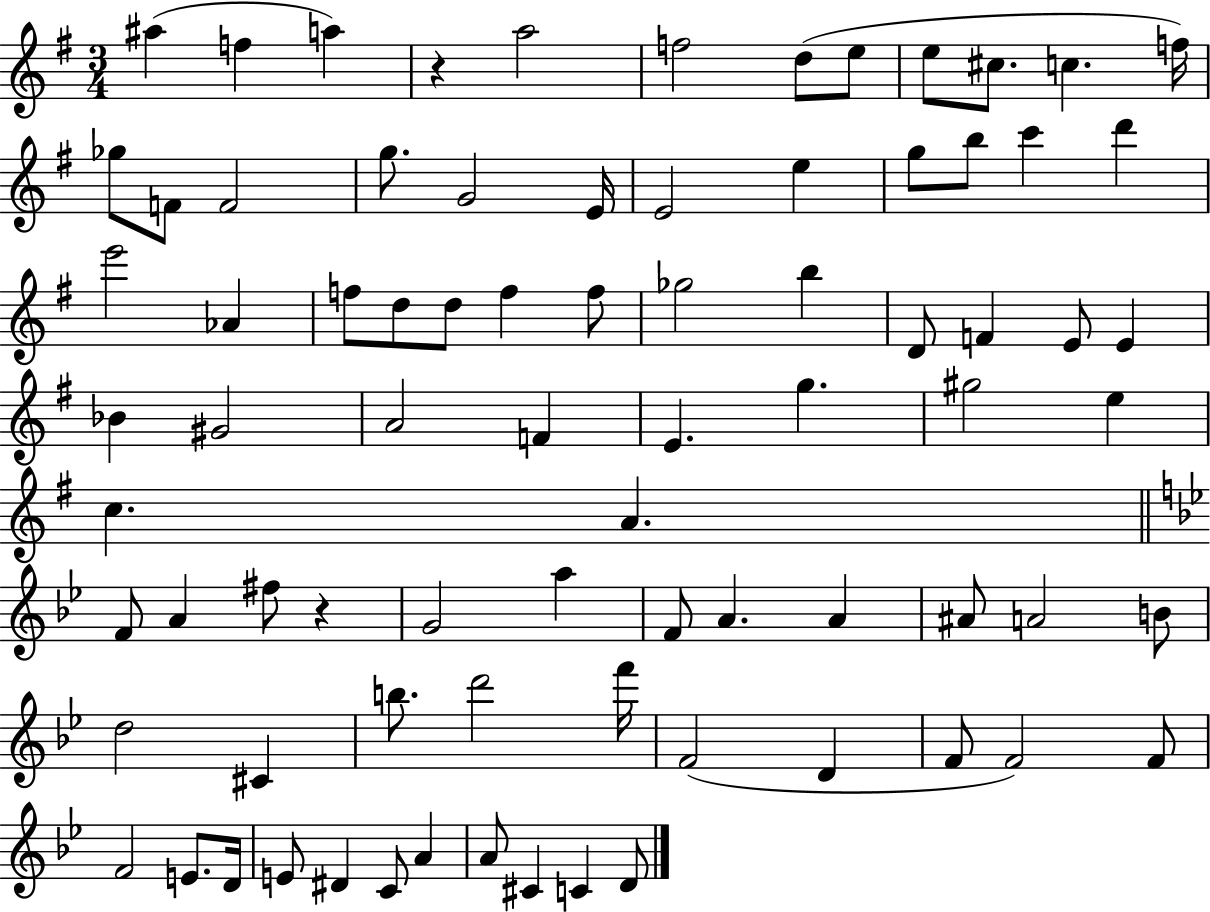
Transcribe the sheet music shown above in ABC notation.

X:1
T:
M:3/4
L:1/8
K:G
(^a2 =f2 =a2) | z2 a4 | =f4 (d e | e ^c3/2 =c3 =f/2) |
_g =F =F4 | g3/2 G4 E/2 | E4 e2 | g b c'2 d'2 |
e'4 _A2 | =f d d =f2 =f | _g4 b2 | D =F2 E E2 |
_B2 ^G4 | A4 =F2 | E3 g3 | ^g4 e2 |
c3 A3 ||
K:Gm
F A2 ^f z2 | G4 a2 | F A3 A2 | ^A =A4 =B |
d4 ^C2 | =b3/2 d'4 f'/2 | (F4 D2 | F F4) F |
F4 =E3/2 D/2 | =E ^D2 C A2 | A ^C2 =C2 D |]